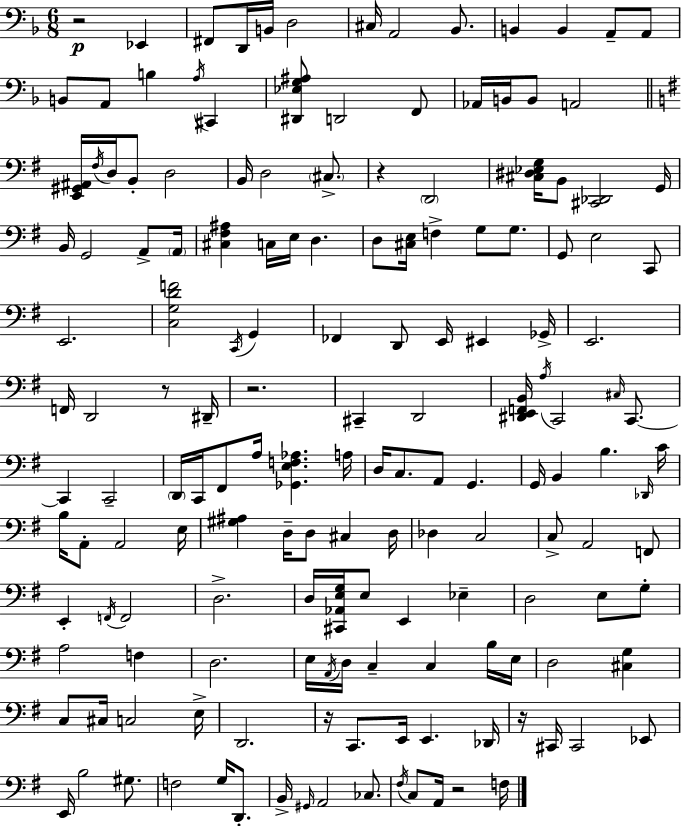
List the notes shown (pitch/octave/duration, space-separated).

R/h Eb2/q F#2/e D2/s B2/s D3/h C#3/s A2/h Bb2/e. B2/q B2/q A2/e A2/e B2/e A2/e B3/q {A3/s} C#2/q [D#2,Eb3,G3,A#3]/e D2/h F2/e Ab2/s B2/s B2/e A2/h [E2,G#2,A#2]/s {F#3/s} D3/s B2/e D3/h B2/s D3/h C#3/e. R/q D2/h [C#3,D#3,Eb3,G3]/s B2/e [C#2,Db2]/h G2/s B2/s G2/h A2/e A2/s [C#3,F#3,A#3]/q C3/s E3/s D3/q. D3/e [C#3,E3]/s F3/q G3/e G3/e. G2/e E3/h C2/e E2/h. [C3,G3,D4,F4]/h {C2/s} G2/q Fb2/q D2/e E2/s E#2/q Gb2/s E2/h. F2/s D2/h R/e D#2/s R/h. C#2/q D2/h [D#2,E2,F2,B2]/s {A3/s} C2/h {C#3/s} C2/e. C2/q C2/h D2/s C2/s F#2/e A3/s [Gb2,E3,F3,Ab3]/q. A3/s D3/s C3/e. A2/e G2/q. G2/s B2/q B3/q. {Db2/s} C4/s B3/s A2/e A2/h E3/s [G#3,A#3]/q D3/s D3/e C#3/q D3/s Db3/q C3/h C3/e A2/h F2/e E2/q {F2/s} F2/h D3/h. D3/s [C#2,Ab2,E3,G3]/s E3/e E2/q Eb3/q D3/h E3/e G3/e A3/h F3/q D3/h. E3/s {A2/s} D3/s C3/q C3/q B3/s E3/s D3/h [C#3,G3]/q C3/e C#3/s C3/h E3/s D2/h. R/s C2/e. E2/s E2/q. Db2/s R/s C#2/s C#2/h Eb2/e E2/s B3/h G#3/e. F3/h G3/s D2/e. B2/s {G#2/s} A2/h Cb3/e. {F#3/s} C3/e A2/s R/h F3/s